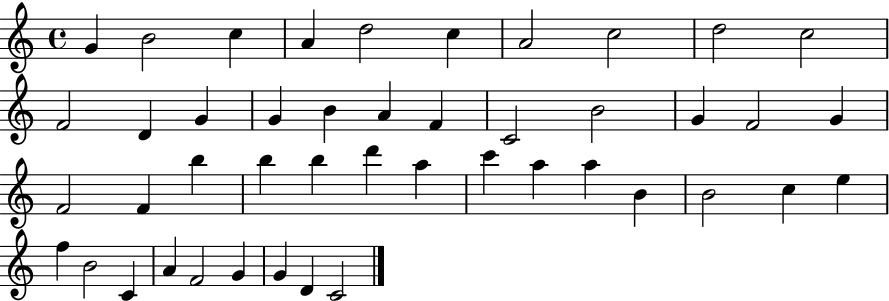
G4/q B4/h C5/q A4/q D5/h C5/q A4/h C5/h D5/h C5/h F4/h D4/q G4/q G4/q B4/q A4/q F4/q C4/h B4/h G4/q F4/h G4/q F4/h F4/q B5/q B5/q B5/q D6/q A5/q C6/q A5/q A5/q B4/q B4/h C5/q E5/q F5/q B4/h C4/q A4/q F4/h G4/q G4/q D4/q C4/h